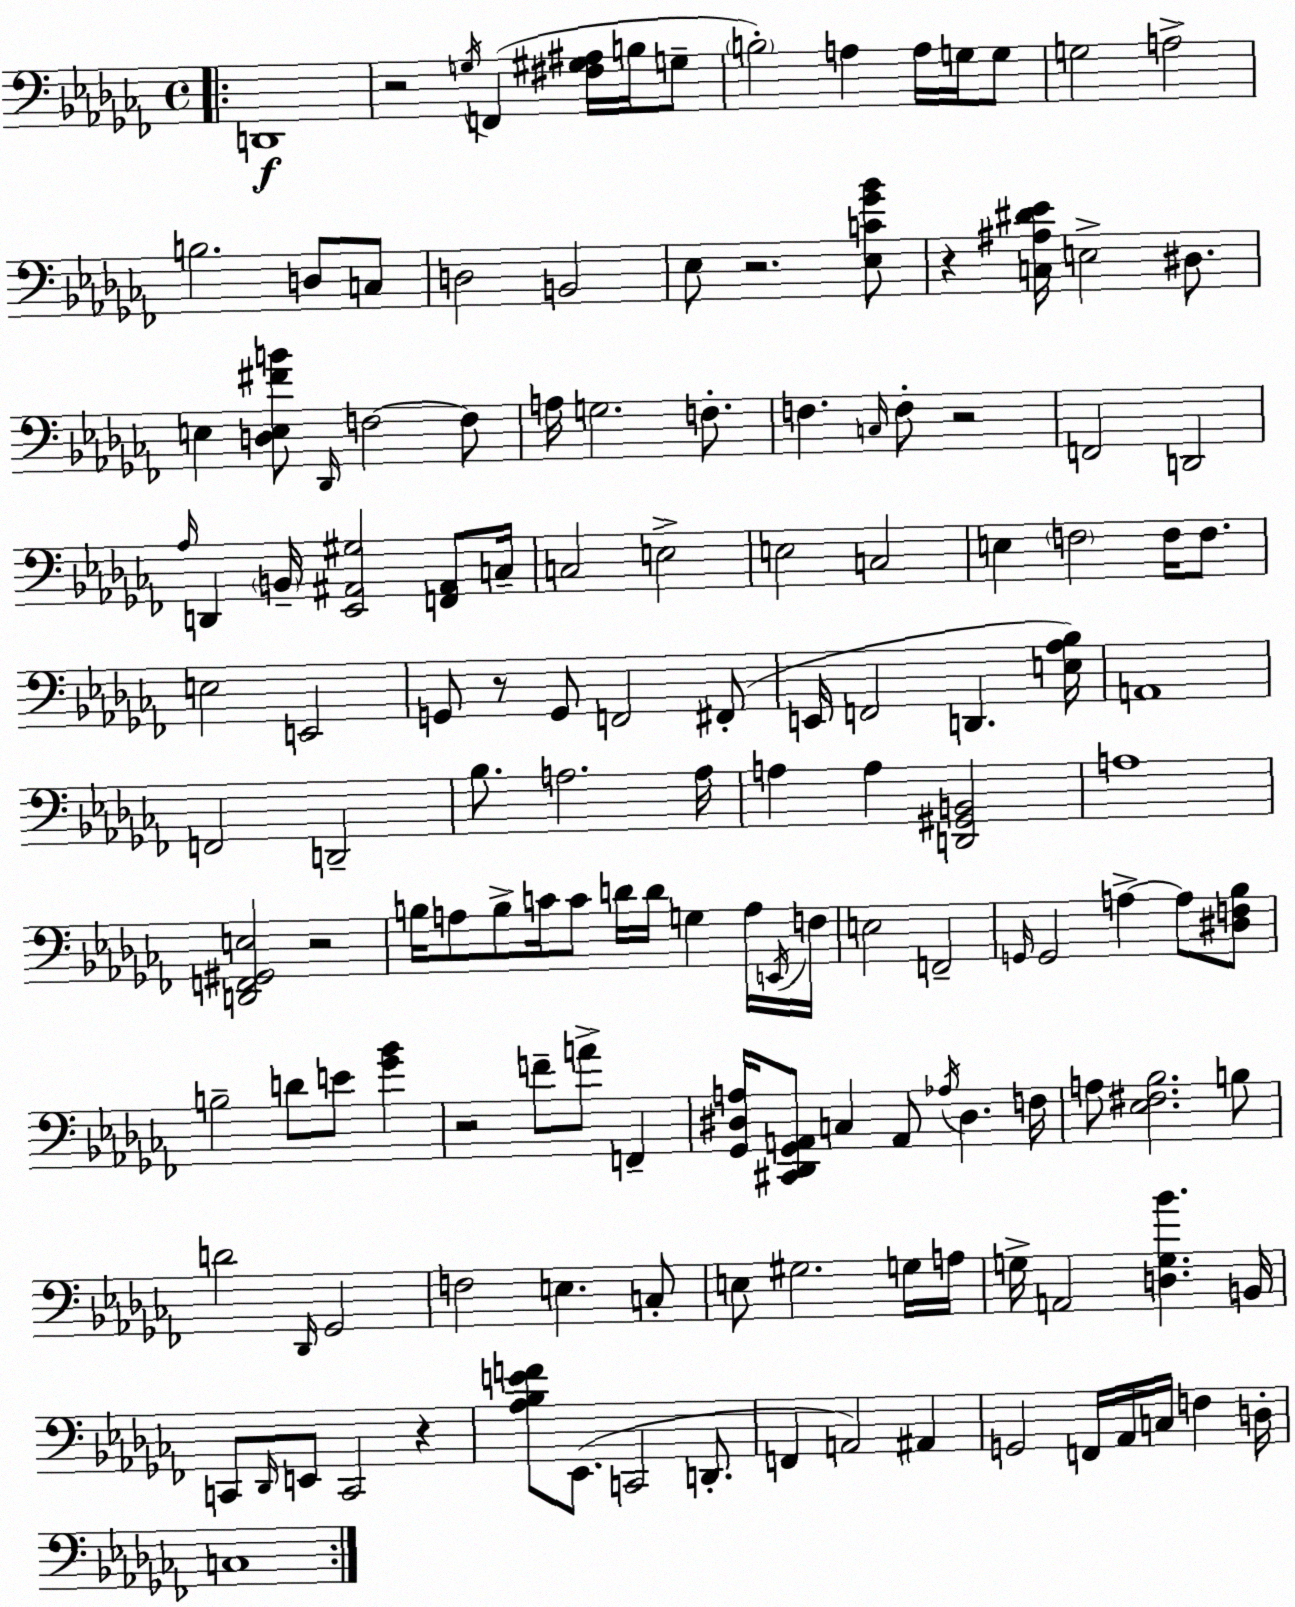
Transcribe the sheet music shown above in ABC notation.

X:1
T:
M:C
L:1/8
K:Abm clef=bass
|: !f!=D,,8 | z4 {/=G,/2} (=F,,2 [^F,^G,^A,]/2 =B,/2 !tenuto!=G, | .=B,4) =A,2 =A,/2 =G,/2 =G, | =G,4 !accent!=A,4 |
=B,6 =D, =C, | =D,4 =B,,4 | E, z6 [E,=CGB] | z2 [=C,^A,^DE]/2 !accent!=E,4 ^D,3/2 |
=E,2 [=D,=E,^F=B] {_D,,/2} =F,4- =F, | =A,/2 =G,6 .=F,3/2 | =F,3 {=C,/2} .=F, z4 | =F,,4 =D,,4 |
{A,/2} =D,,2 !tenuto!=B,,/2 [E,,^A,,^G,]4 [=F,,^A,,] !tenuto!=C,/2 | =C,4 !accent!=E,4 | =E,4 =C,4 | =E,2 =F,4 =F,/2 =F,3/2 |
=E,4 =E,,4 | =G,, z =G,, =F,,4 (.^F,, | =E,,/2 =F,,4 =D,,3 [=E,A,B,]/2) | =A,,8 |
=F,,4 !tenuto!=D,,4 | B,3/2 =A,6 =A,/2 | =A,2 =A,2 [=D,,^G,,=B,,]4 | =A,8 |
[=D,,=F,,^G,,=E,]4 z4 | =B,/2 =A, !accent!=B, =C/2 =C =D/2 =D/2 =G,2 =A,/2 {/=E,,/2} =F,/2 | =E,4 !tenuto!=F,,4 | {=G,,/2} =G,,4 !accent!=A,2- =A, [^D,=F,B,] |
!tenuto!=B,4 =D =E [G_B]2 | z4 !tenuto!=F !accent!=A !tenuto!=F,,2 | [G,,^D,=A,]/2 [^C,,_D,,G,,=A,,] =C,2 =A,, {/_A,/2} ^D,3 =F,/2 | =A, [E,^F,B,]6 =B, |
=D4 {_D,,/2} G,,4 | =F,4 =E,3 .=C, | =E, ^G,6 =G,/2 =A,/2 | !accent!=G,/2 =A,,4 [=D,=G,B]3 =B,,/2 |
=C,, {D,,/2} =E,, =C,,4 z2 | [A,B,=E=F] (_E,,3/2 =C,,4 .=D,,3/2 | =F,,2 =A,,4) ^A,,2 | =G,,4 =F,,/2 A,,/2 =C,/2 =F,2 .=D,/2 |
=C,8 :|